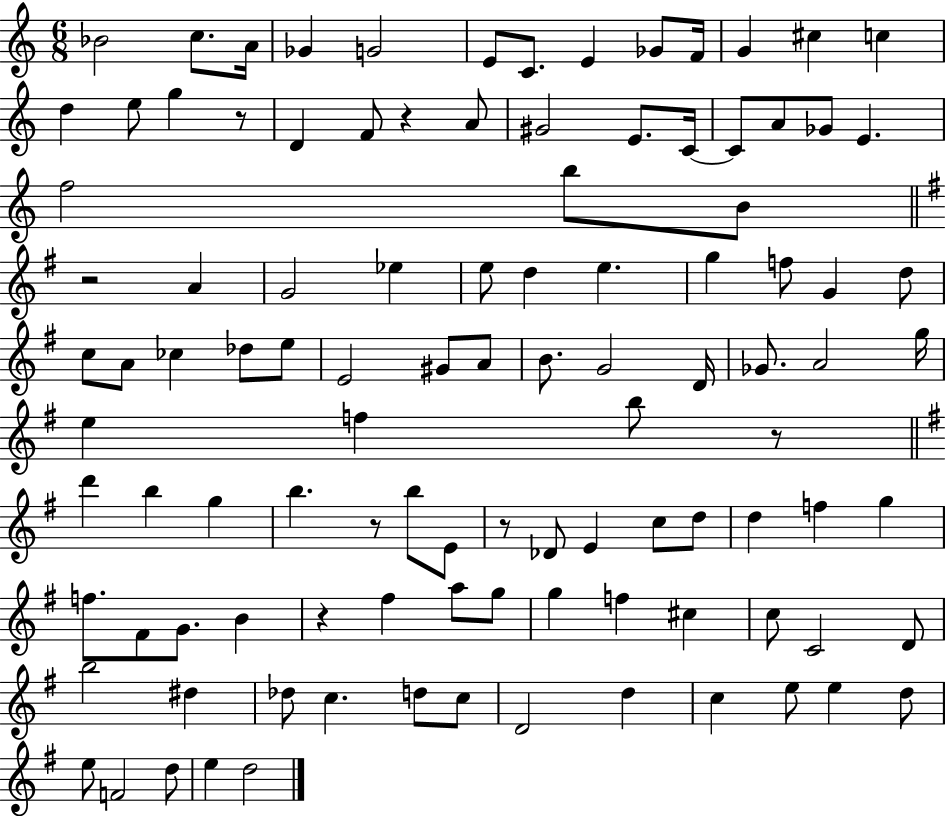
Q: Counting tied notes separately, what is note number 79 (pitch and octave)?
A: C#5